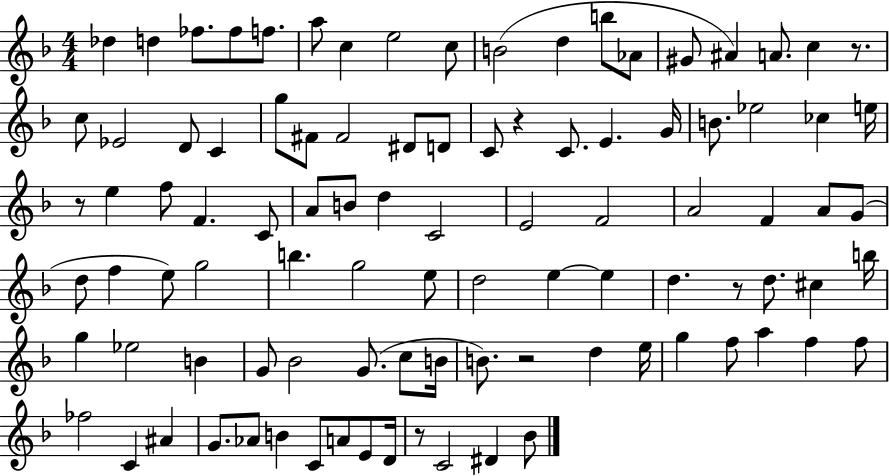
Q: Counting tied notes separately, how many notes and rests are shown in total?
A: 97